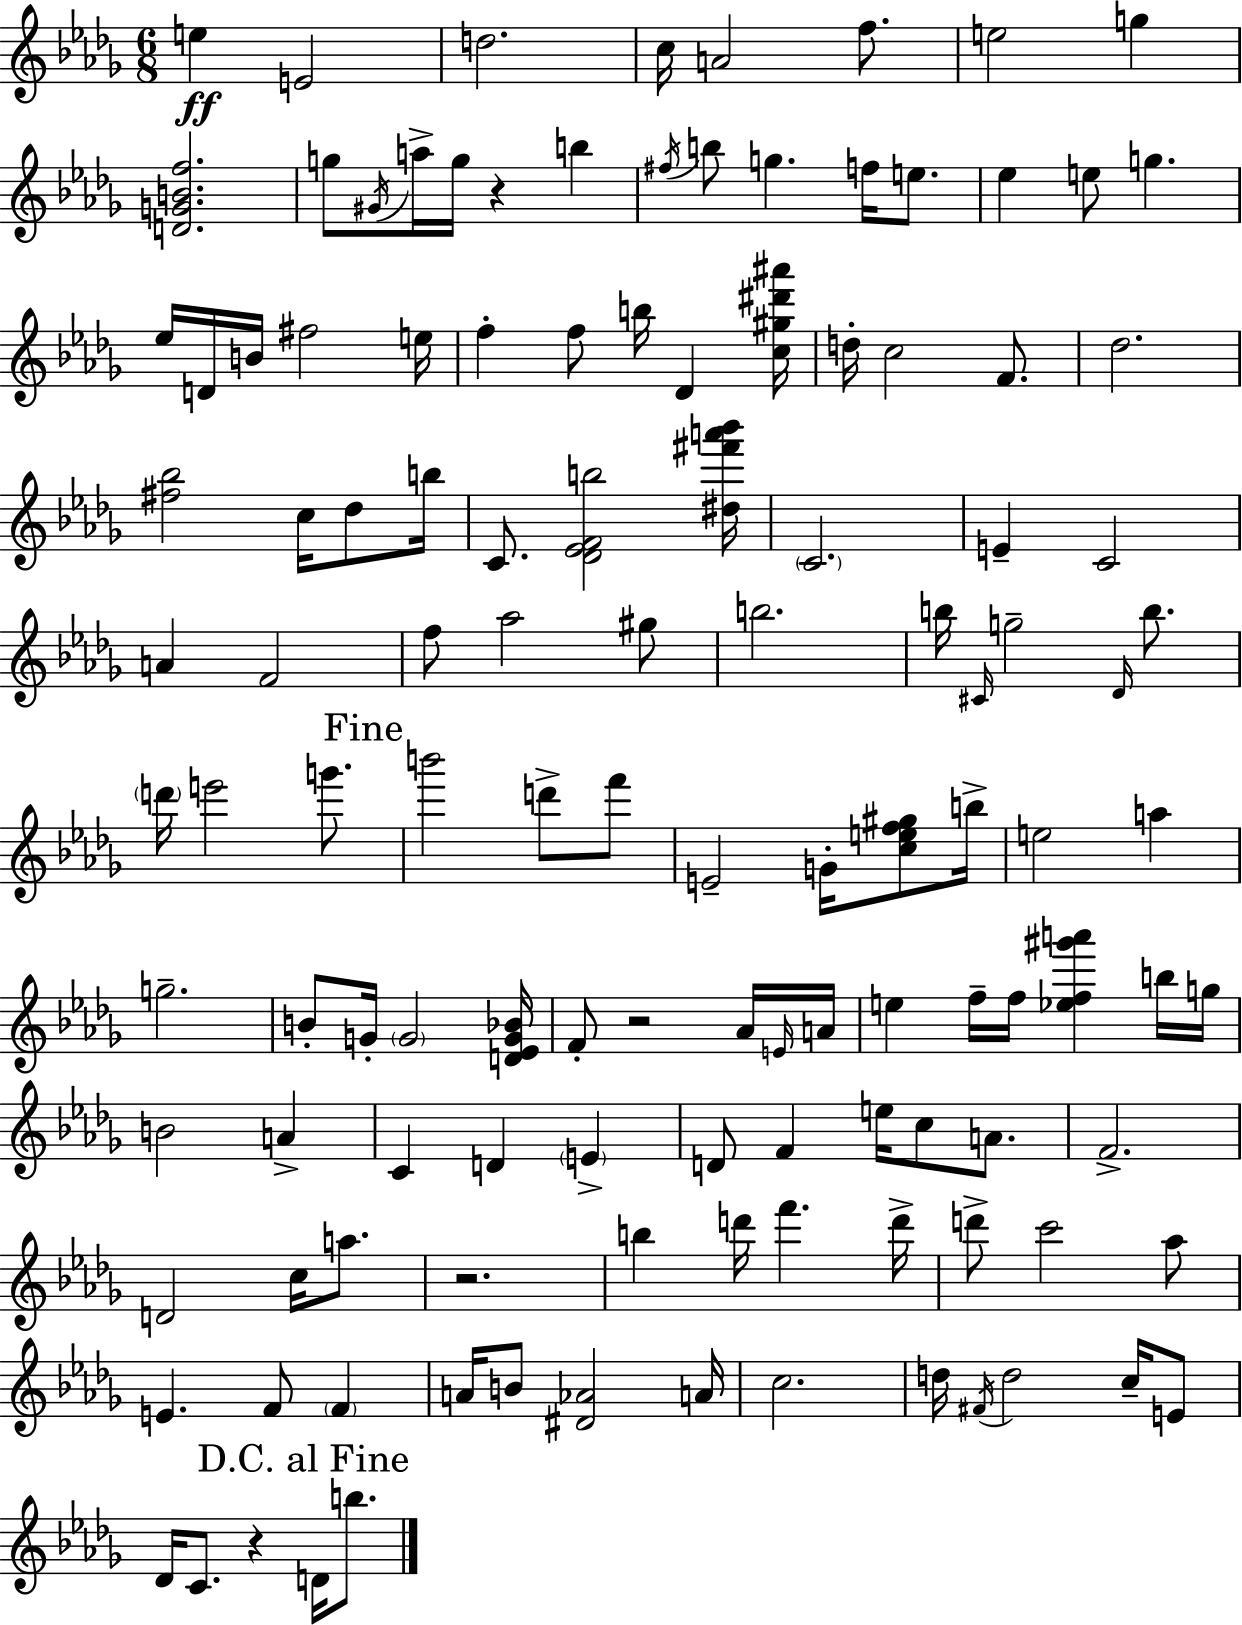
{
  \clef treble
  \numericTimeSignature
  \time 6/8
  \key bes \minor
  e''4\ff e'2 | d''2. | c''16 a'2 f''8. | e''2 g''4 | \break <d' g' b' f''>2. | g''8 \acciaccatura { gis'16 } a''16-> g''16 r4 b''4 | \acciaccatura { fis''16 } b''8 g''4. f''16 e''8. | ees''4 e''8 g''4. | \break ees''16 d'16 b'16 fis''2 e''16 | f''4-. f''8 b''16 des'4 <c'' gis'' dis''' ais'''>16 | d''16-. c''2 f'8. | des''2. | \break <fis'' bes''>2 c''16 des''8 b''16 | c'8. <des' ees' f' b''>2 <dis'' fis''' a''' bes'''>16 | \parenthesize c'2. | e'4-- c'2 | \break a'4 f'2 | f''8 aes''2 gis''8 | b''2. | b''16 \grace { cis'16 } g''2-- \grace { des'16 } b''8. | \break \parenthesize d'''16 e'''2 g'''8. | \once \override Score.RehearsalMark.break-visibility = #begin-of-line-invisible \once \override Score.RehearsalMark.self-alignment-X = #RIGHT \mark "Fine" b'''2 d'''8-> f'''8 | e'2-- g'16-. <c'' e'' f'' gis''>8 b''16-> | e''2 a''4 | \break g''2.-- | b'8-. g'16-. \parenthesize g'2 <d' ees' g' bes'>16 | f'8-. r2 aes'16 \grace { e'16 } a'16 | e''4 f''16-- f''16 <ees'' f'' gis''' a'''>4 b''16 g''16 | \break b'2 a'4-> | c'4 d'4 \parenthesize e'4-> | d'8 f'4 e''16 c''8 a'8. | f'2.-> | \break d'2 c''16 a''8. | r2. | b''4 d'''16 f'''4. d'''16-> | d'''8-> c'''2 aes''8 | \break e'4. f'8 \parenthesize f'4 | a'16 b'8 <dis' aes'>2 a'16 | c''2. | d''16 \acciaccatura { fis'16 } d''2 c''16-- e'8 | \break des'16 c'8. r4 d'16 b''8. | \once \override Score.RehearsalMark.break-visibility = #begin-of-line-invisible \once \override Score.RehearsalMark.self-alignment-X = #RIGHT \mark "D.C. al Fine" \bar "|."
}